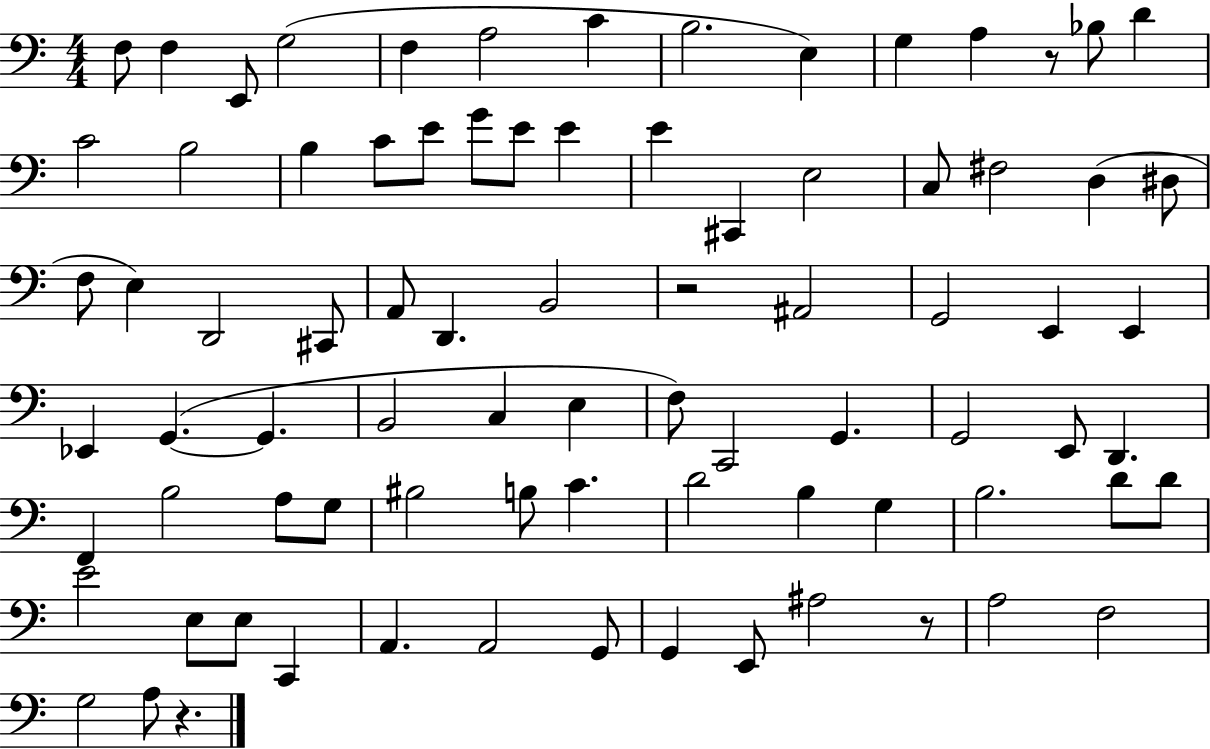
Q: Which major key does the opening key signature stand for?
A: C major